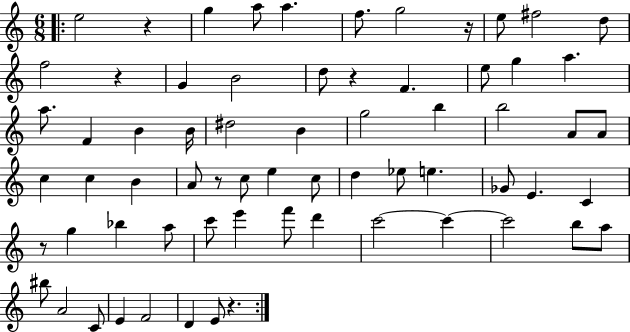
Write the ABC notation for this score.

X:1
T:
M:6/8
L:1/8
K:C
|: e4 z2 | g2 a a3 | f3/2 g4 z/2 | e ^f4 d |
f4 z2 | G2 B4 | d z2 F3 | e g2 a3 |
a3/2 F2 B2 B/2 | ^d4 B2 | g4 b2 | b4 A A |
c2 c2 B2 | A z c e2 c | d2 _e =e3 | _G E3 C2 |
z g2 _b2 a | c' e'2 f' d'2 | c'4- c'2- | c'4 b a |
^b A4 C | E2 F4 | D2 E z3 :|